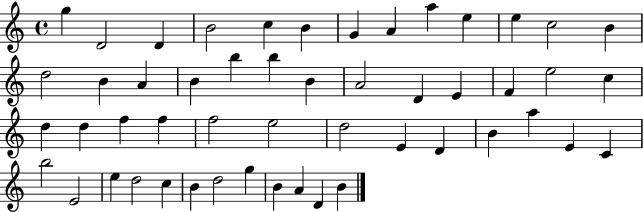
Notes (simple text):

G5/q D4/h D4/q B4/h C5/q B4/q G4/q A4/q A5/q E5/q E5/q C5/h B4/q D5/h B4/q A4/q B4/q B5/q B5/q B4/q A4/h D4/q E4/q F4/q E5/h C5/q D5/q D5/q F5/q F5/q F5/h E5/h D5/h E4/q D4/q B4/q A5/q E4/q C4/q B5/h E4/h E5/q D5/h C5/q B4/q D5/h G5/q B4/q A4/q D4/q B4/q